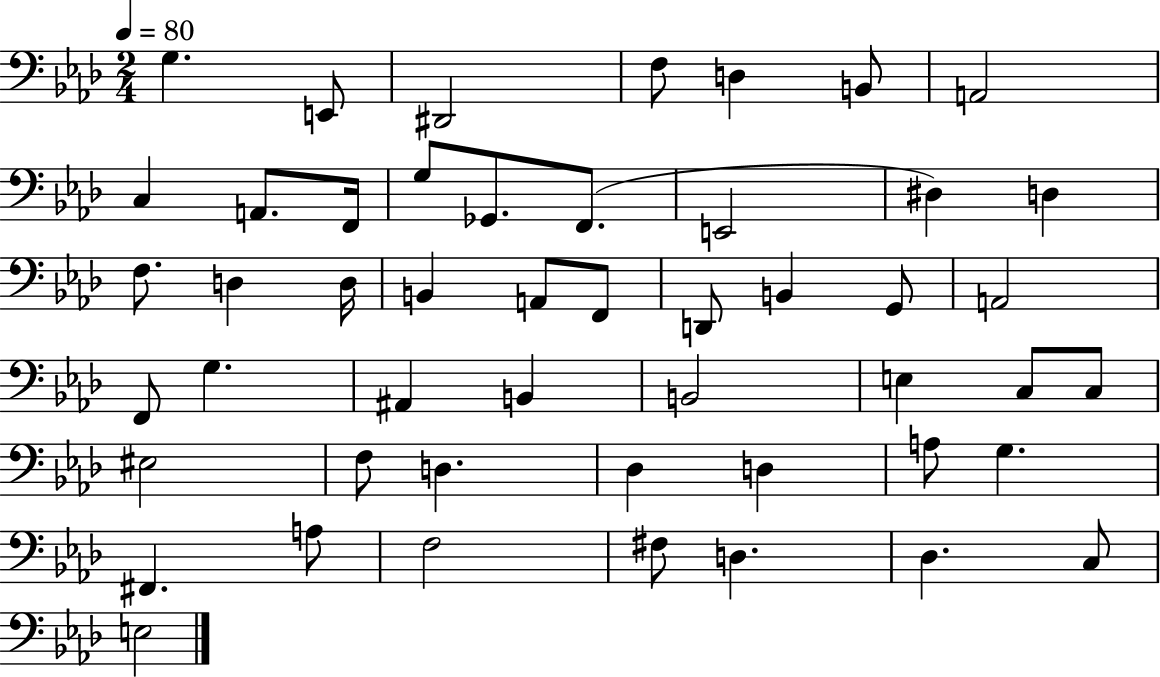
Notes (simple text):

G3/q. E2/e D#2/h F3/e D3/q B2/e A2/h C3/q A2/e. F2/s G3/e Gb2/e. F2/e. E2/h D#3/q D3/q F3/e. D3/q D3/s B2/q A2/e F2/e D2/e B2/q G2/e A2/h F2/e G3/q. A#2/q B2/q B2/h E3/q C3/e C3/e E#3/h F3/e D3/q. Db3/q D3/q A3/e G3/q. F#2/q. A3/e F3/h F#3/e D3/q. Db3/q. C3/e E3/h